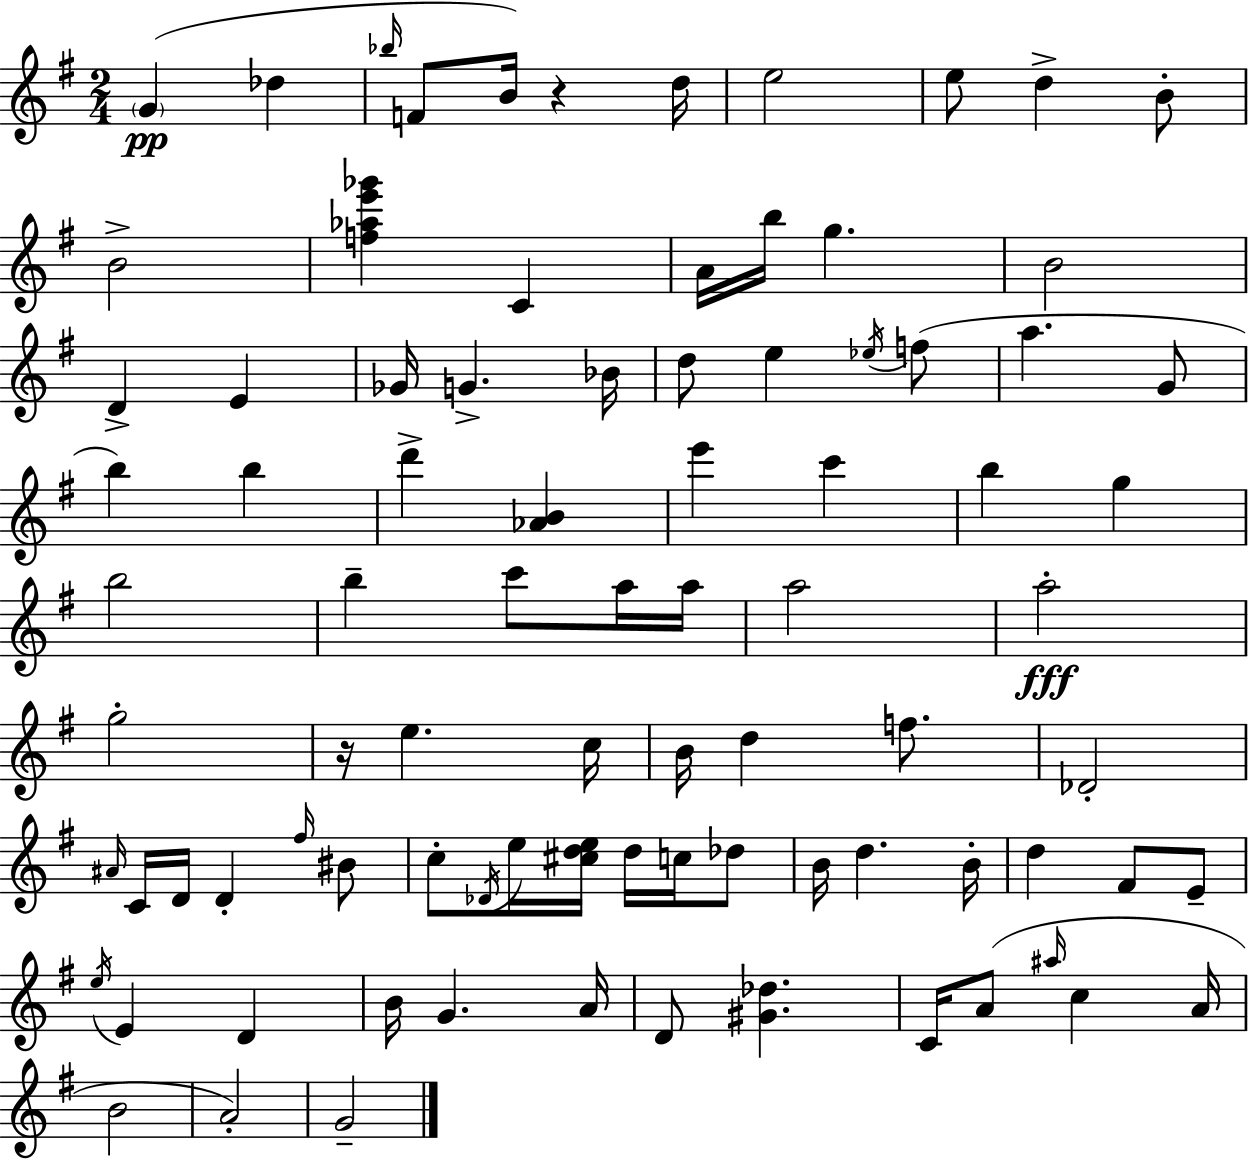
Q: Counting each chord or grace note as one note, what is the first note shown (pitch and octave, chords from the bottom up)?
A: G4